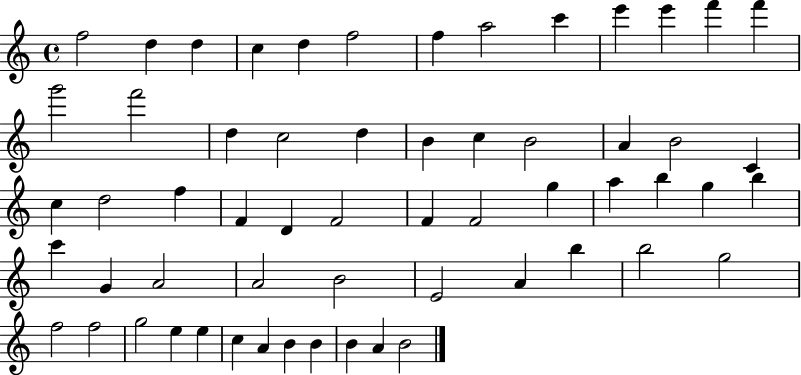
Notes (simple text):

F5/h D5/q D5/q C5/q D5/q F5/h F5/q A5/h C6/q E6/q E6/q F6/q F6/q G6/h F6/h D5/q C5/h D5/q B4/q C5/q B4/h A4/q B4/h C4/q C5/q D5/h F5/q F4/q D4/q F4/h F4/q F4/h G5/q A5/q B5/q G5/q B5/q C6/q G4/q A4/h A4/h B4/h E4/h A4/q B5/q B5/h G5/h F5/h F5/h G5/h E5/q E5/q C5/q A4/q B4/q B4/q B4/q A4/q B4/h